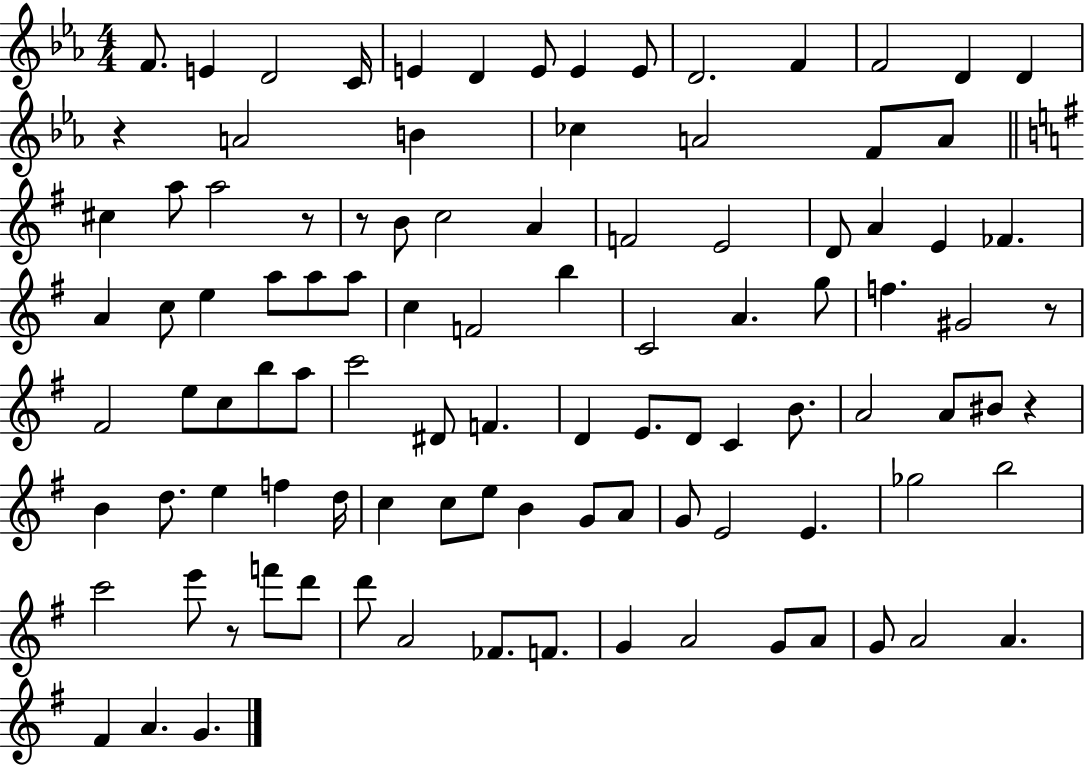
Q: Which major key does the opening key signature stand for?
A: Eb major